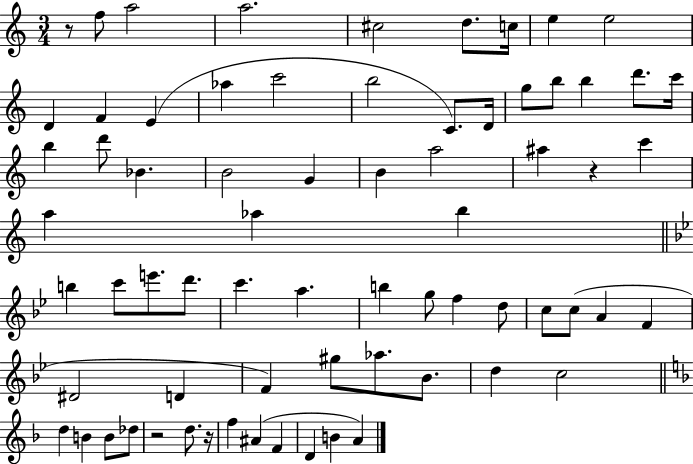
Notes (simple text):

R/e F5/e A5/h A5/h. C#5/h D5/e. C5/s E5/q E5/h D4/q F4/q E4/q Ab5/q C6/h B5/h C4/e. D4/s G5/e B5/e B5/q D6/e. C6/s B5/q D6/e Bb4/q. B4/h G4/q B4/q A5/h A#5/q R/q C6/q A5/q Ab5/q B5/q B5/q C6/e E6/e. D6/e. C6/q. A5/q. B5/q G5/e F5/q D5/e C5/e C5/e A4/q F4/q D#4/h D4/q F4/q G#5/e Ab5/e. Bb4/e. D5/q C5/h D5/q B4/q B4/e Db5/e R/h D5/e. R/s F5/q A#4/q F4/q D4/q B4/q A4/q